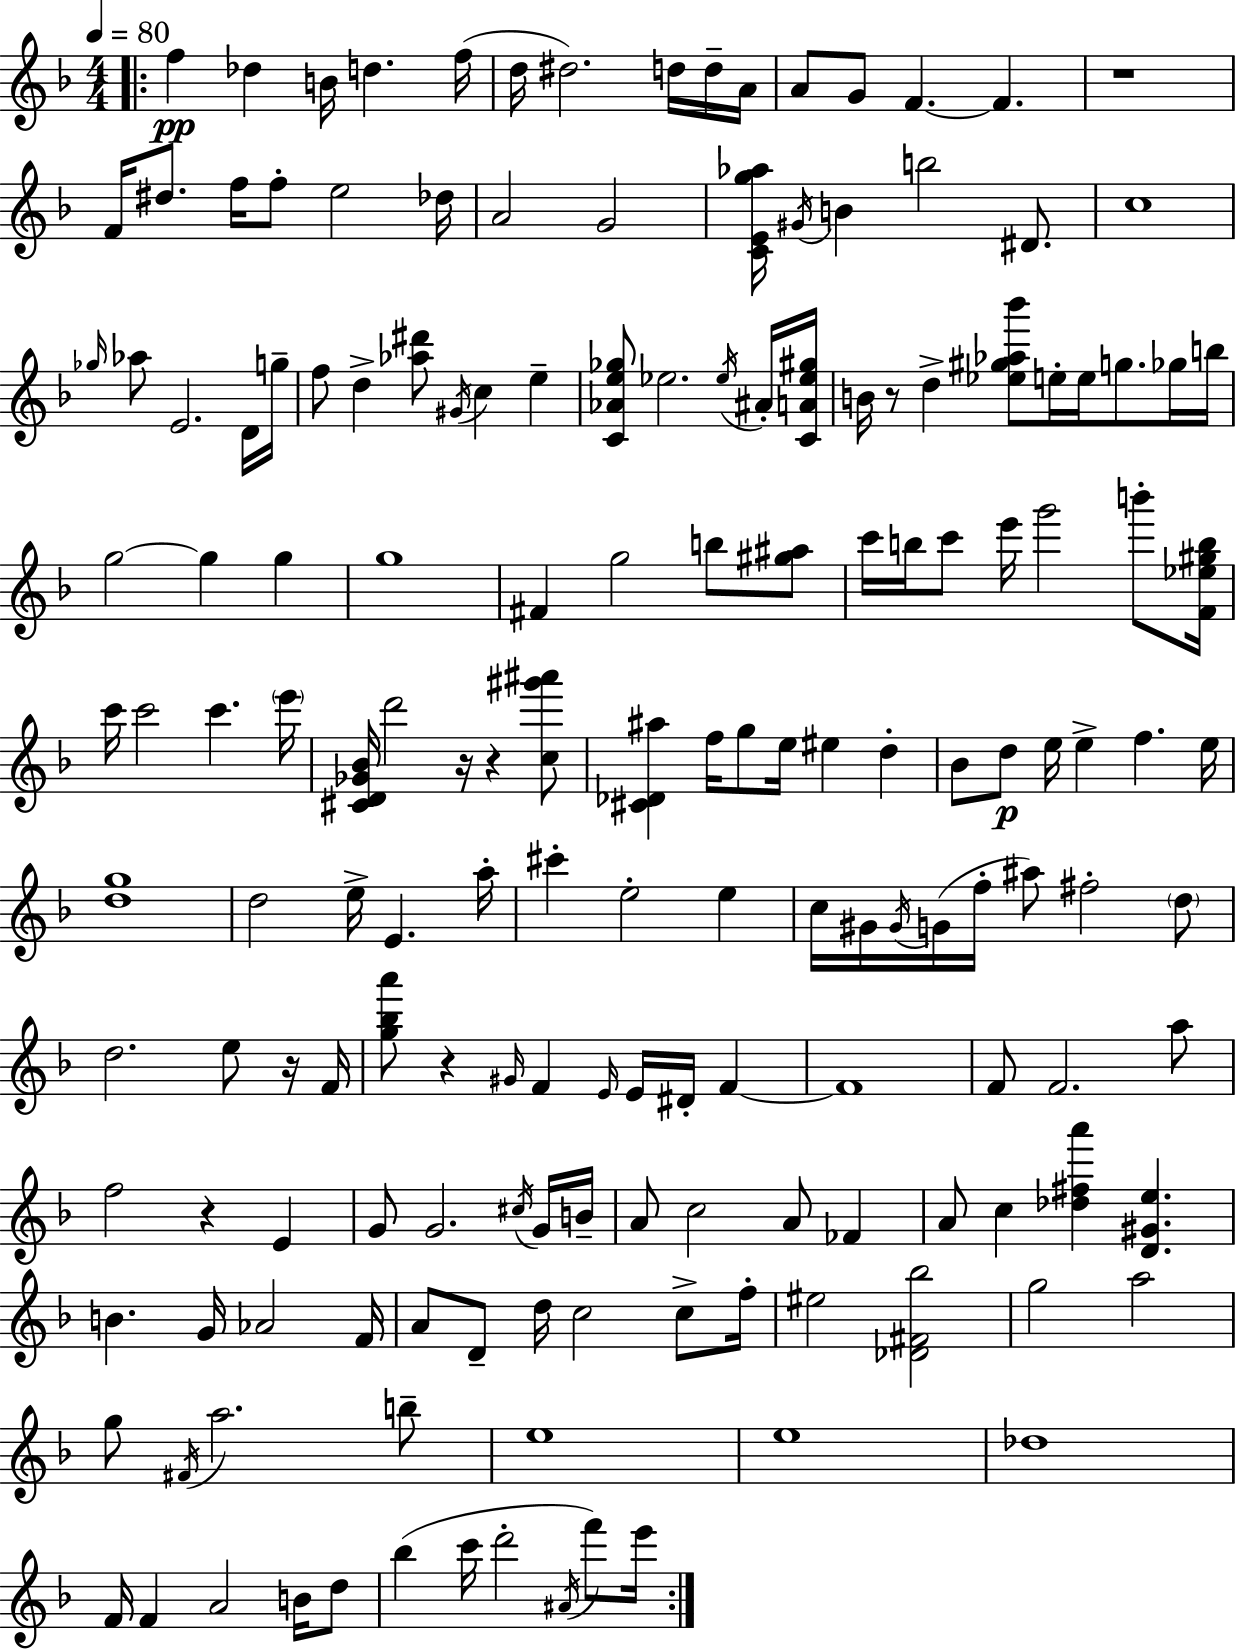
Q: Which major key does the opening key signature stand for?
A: F major